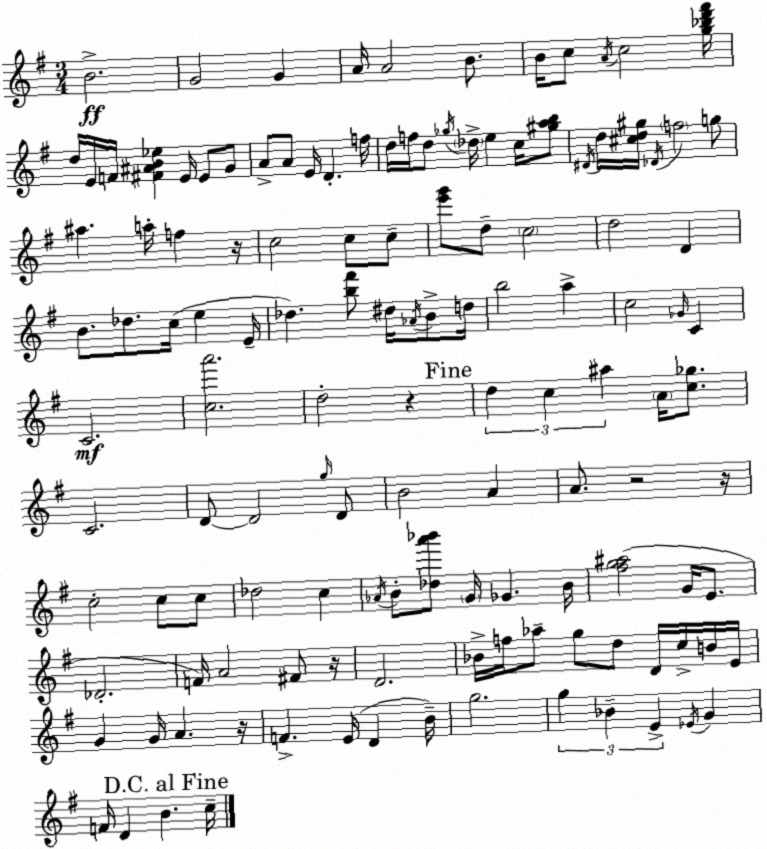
X:1
T:
M:3/4
L:1/8
K:G
!ff!!accent!B6 | G4 G2 | A/2 A4 B3/2 | B/2 c {/A/2} c4 [g_bd'f']/2 |
d/2 E/2 =F/2 [^F^AB_e]2 =E/2 =E G | !accent!A A E/2 .D3 =f/2 | d/2 =f/2 d {/_g/2} !accent!_d/2 e2 c/2 [^gab] | {/^D/2} =d/2 [^c=d^g]/2 {/_D/2} =f4 =g |
^a3 .=a/2 =f2 z/2 | c4 c !tenuto!c | [e'g'] !tenuto!d c4 | d4 D2 |
B3/2 _d3/2 (c/2 e2 !tenuto!E/2 | _d3) [bf'] ^d/2 {/_A/2} !accent!B =d/2 | b4 !accent!a2 | c4 {_G/2} C2 |
!mf!C6 | [ca']6 | .d4 z2 "^Fine"| (3d2 c2 ^a2 =A/2 [c_g]3/2 |
C6 | D- D4 {g/2} D | B4 A2 | A3/2 z4 z/2 |
.c4 c c | _d4 c2 | {/_A/2} .B [_d=a'_b'] G/2 _G3 =B/2 | ([fg^a]4 G/2 E3/2 |
._D6 | =F/2) A4 ^F z/2 | D6 | !accent!_B/2 =f/2 !tenuto!_a g d D/2 !accent!c/2 =B/2 E/2 |
G2 G/2 A3 z/2 | !accent!=F3 (E/2 D2 !tenuto!B/2) | g6 | (3g2 !tenuto!_B2 !accent!E2 {/_E/2} G2 |
=F/2 D2 B3 !tenuto!c/2 "^D.C. al Fine"|]